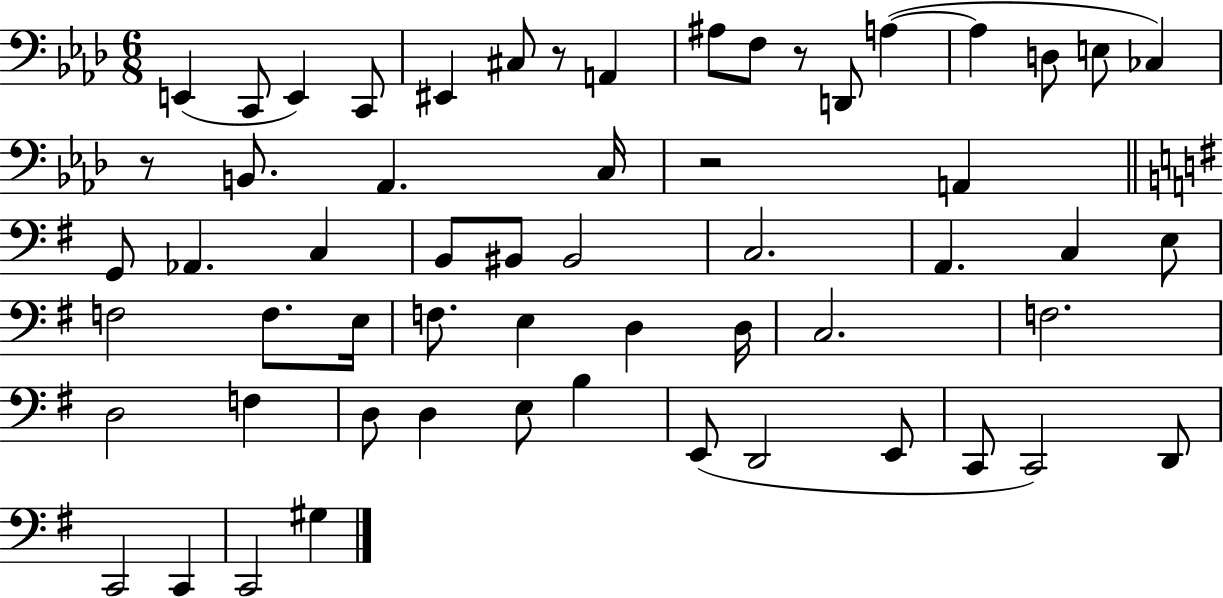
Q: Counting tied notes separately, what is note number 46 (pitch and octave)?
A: D2